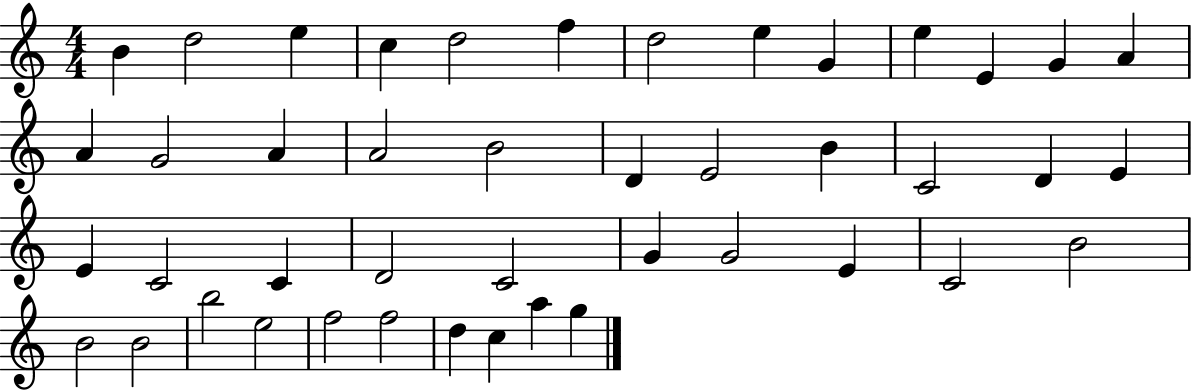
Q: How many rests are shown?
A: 0